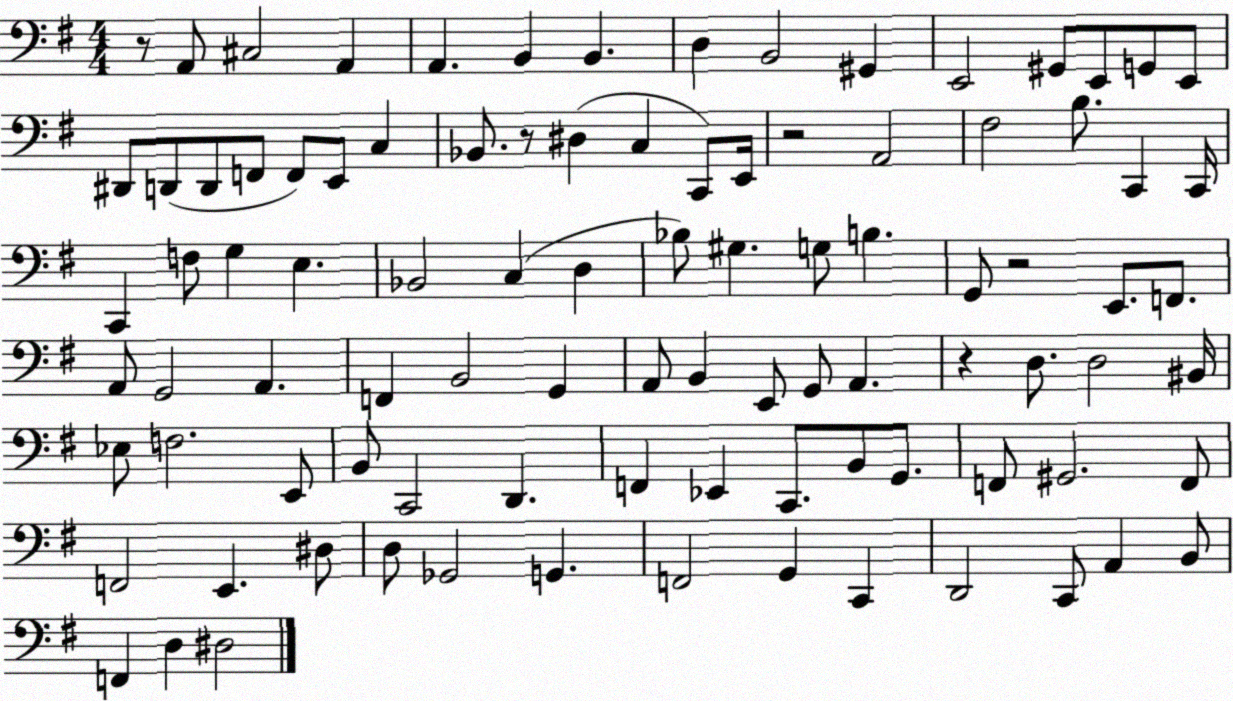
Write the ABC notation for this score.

X:1
T:
M:4/4
L:1/8
K:G clef=bass
z A,, ^C,4 A,,2 | A,,3 B,,2 B,,3 | D,2 B,,4 ^G,,2 | E,,4 ^G,, E,, =G,, E,, |
^D,, (=D,, =D,, =F,, =F,,) E,, C,2 | _B,,3/2 z (^D,2 C,2 C,,) E,,/2 | z4 A,,4 | F,4 B,3/2 C,,2 C,,/2 |
C,,2 =F, G,2 E,3 | _B,,4 (C,2 D,2 | _B,) ^G,3 =G, =B,3 | G,, z4 E,,3/2 =F,,3/2 |
A,, G,,4 A,,3 | =F,,2 B,,4 G,,2 | A,, B,,2 E,, G,, A,,3 | z2 D,3/2 D,4 ^B,,/2 |
_E, =F,6 =E,, | B,, C,,4 D,,3 | =F,,2 _E,,2 C,,3/2 B,, G,,3/2 | =F,, ^G,,6 =F,, |
=F,,4 E,,3 ^D, | D, _G,,4 =G,,3 | =F,,4 G,,2 C,,2 | D,,4 C,, A,,2 B,, |
=F,,2 D,2 ^D,4 |]